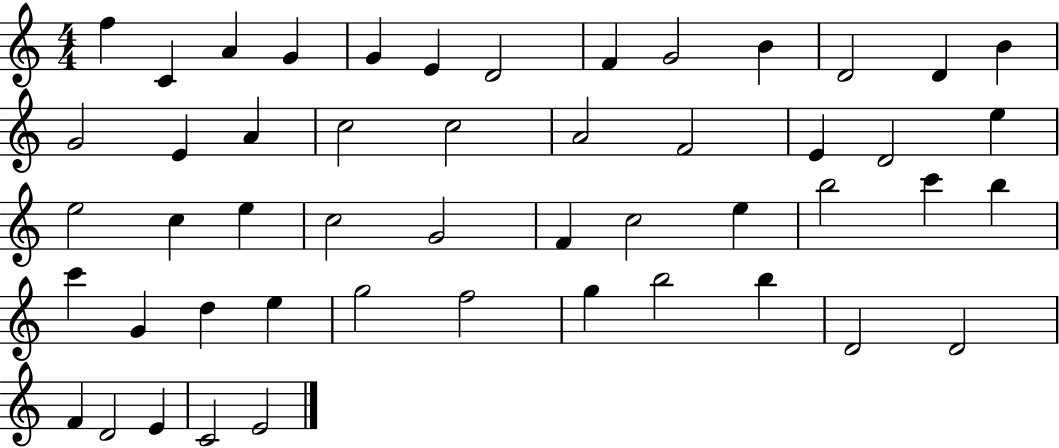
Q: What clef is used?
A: treble